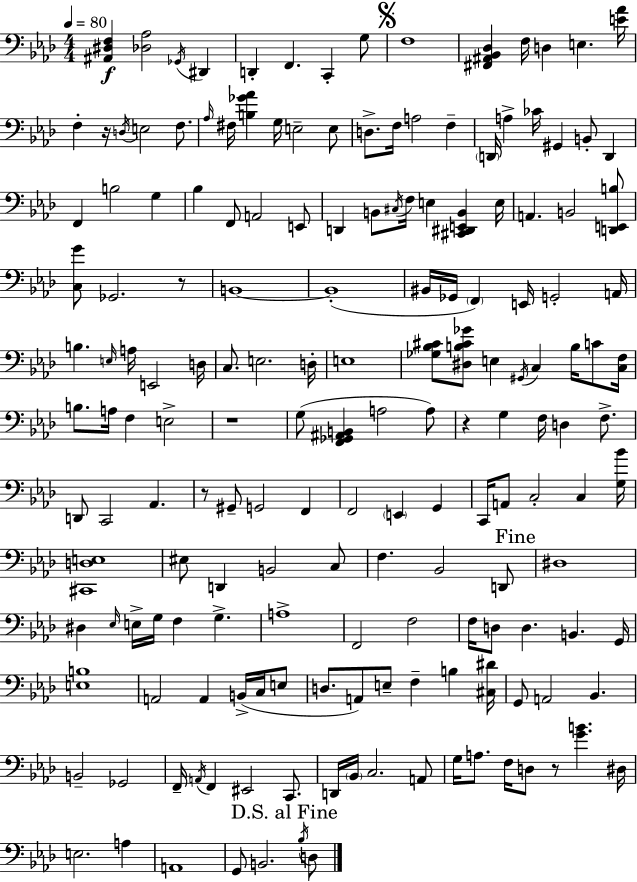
X:1
T:
M:4/4
L:1/8
Q:1/4=80
K:Ab clef=bass
!f![^A,,^D,F,]2 [_D,_A,]4 {/_G,,/2} ^D,,2 | .=D,,2 F,,3 .C,,2 G, !segno!| F,8 | [^F,,^A,,B,,D,]2 =F,/2 =D,2 =E,3 [=E_A]/2 |
.F,2 z/2 {/=D,/2} =E,4 F,3/2 | {A,/2} ^F,/2 [=B,_GA]2 =G,/2 !tenuto!=E,4 =E, | !accent!=D,3/2 F,/2 =A,4 !tenuto!F,2 | =D,,/2 !accent!=A,2 _C/2 ^G,,2 .=B,, =D,,2 |
F,,2 =B,4 G,2 | B,2 F,, =A,,4 =E,, | =D,,2 =B,, {/^C,/2} F,/2 =E,2 [^C,,^D,,=E,,=B,,]2 =E,/2 | =A,,3 =B,,4 [=D,,=E,,=B,] |
[C,G] _G,,6 z | =B,,8- | (.=B,,8 | ^B,,/2 _G,,/2 F,,2) =E,,/2 .=G,,4 =A,,/2 |
=B,3 {=E,/2} =A,/2 =E,,4 =D,/2 | C,3/2 =E,6 .=D,/2 | =E,8 | [_G,B,^C] [^D,=B,^C_G] =E,2 {/^G,,/2} =C,2 =B,/2 =C [=C,F,]/2 |
=B,3/2 =A,/2 F,2 !accent!=E,4 | z8 | (G, [F,,_G,,^A,,=B,,]2 =A,4 =A,) | z2 G,2 F,/2 =D,2 !accent!F,3/2 |
=D,, C,,4 A,,3 | z !tenuto!^G,, =G,,4 F,,2 | F,,4 =E,,2 G,,2 | C,,/2 =A,, .C,4 C,2 [G,B]/2 |
[^C,,=D,=E,]8 | ^E, =D,,2 =B,,4 C, | F,3 B,,4 =D,, "^Fine"| ^D,8 |
^D,2 {E,/2} !accent!=E,/2 G,/2 F,2 !accent!G,3 | !accent!=A,8 | F,,4 F,4 | F,/2 =D, =D,3 =B,,3 G,,/2 |
[=E,=B,]8 | =A,,4 =A,,2 (!accent!=B,,/2 C,/2 =E, | =D,3/2 =A,,) !tenuto!=E, !tenuto!F,2 =B,2 [^C,^D]/2 | G,, =A,,4 B,,3 |
!tenuto!=B,,4 _G,,4 | !tenuto!F,,/2 {/=A,,/2} F,,2 ^E,,4 C,,3/2 | =D,,/2 B,,/2 C,6 =A,, | G,/2 =A,3/2 F,/2 =D, z [G=B]3 ^D,/2 |
=E,6 =A,2 | =A,,8 | G,, =B,,6 {/_B,/2} =D, "^D.S. al Fine"|]